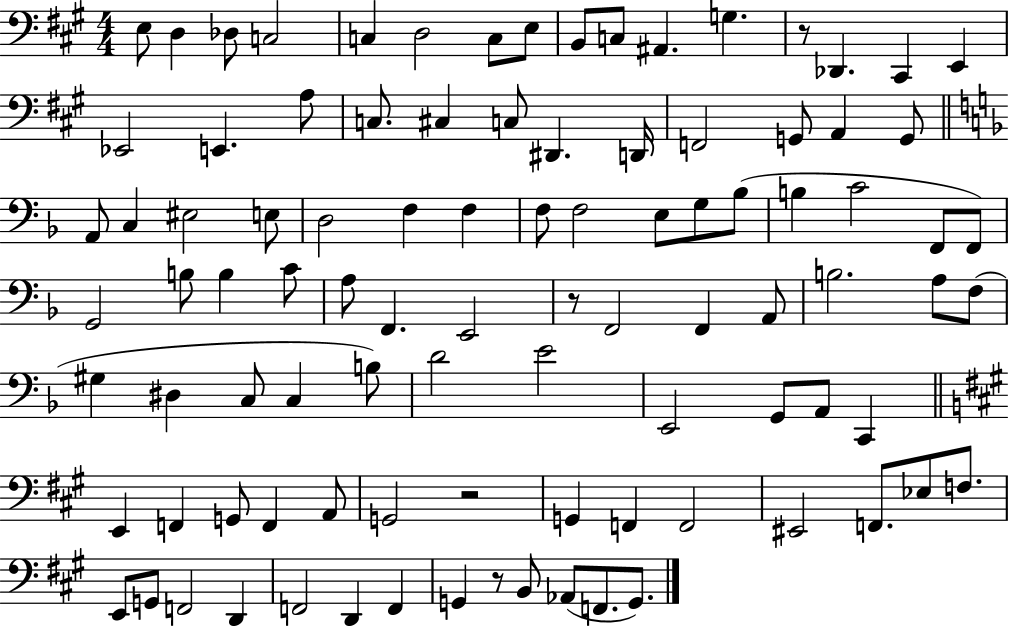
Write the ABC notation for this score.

X:1
T:
M:4/4
L:1/8
K:A clef=bass
E, D,2 _D, =C,4 | =C,2 D,4 =C, E, | B,, =C, ^A,,3 =G,3 | z _D,,3 C,,2 E,,2 |
_E,,4 =E,,3 A, | =C,3/2 ^C,2 =C, ^D,,3 =D,,/2 | =F,,4 =G,, A,,2 =G,, ||
K:F clef=bass
A,, C,2 ^E,4 =E, | D,4 F,2 F,2 | F, F,4 E, G, (B, | =B,2 C4 F,, F,,) |
G,,4 =B, =B,2 C | A, F,,3 E,,4 | z F,,4 F,,2 A,, | =B,6 A, (F, |
^G,2 ^D,2 C, C,2 =B,) | D4 E4 | E,,4 G,, A,, C,,2 ||
K:A clef=bass
E,,2 =F,,2 =G,, =F,,2 A,, | =G,,4 z4 | =G,,2 =F,,2 =F,,4 | ^E,,4 =F,,3/2 _E, =F,3/2 |
E,, =G,, =F,,4 D,,2 | =F,,4 D,,2 =F,,2 | =G,,2 z B,, (_A,, =F,,3/2 =G,,3/2) |]